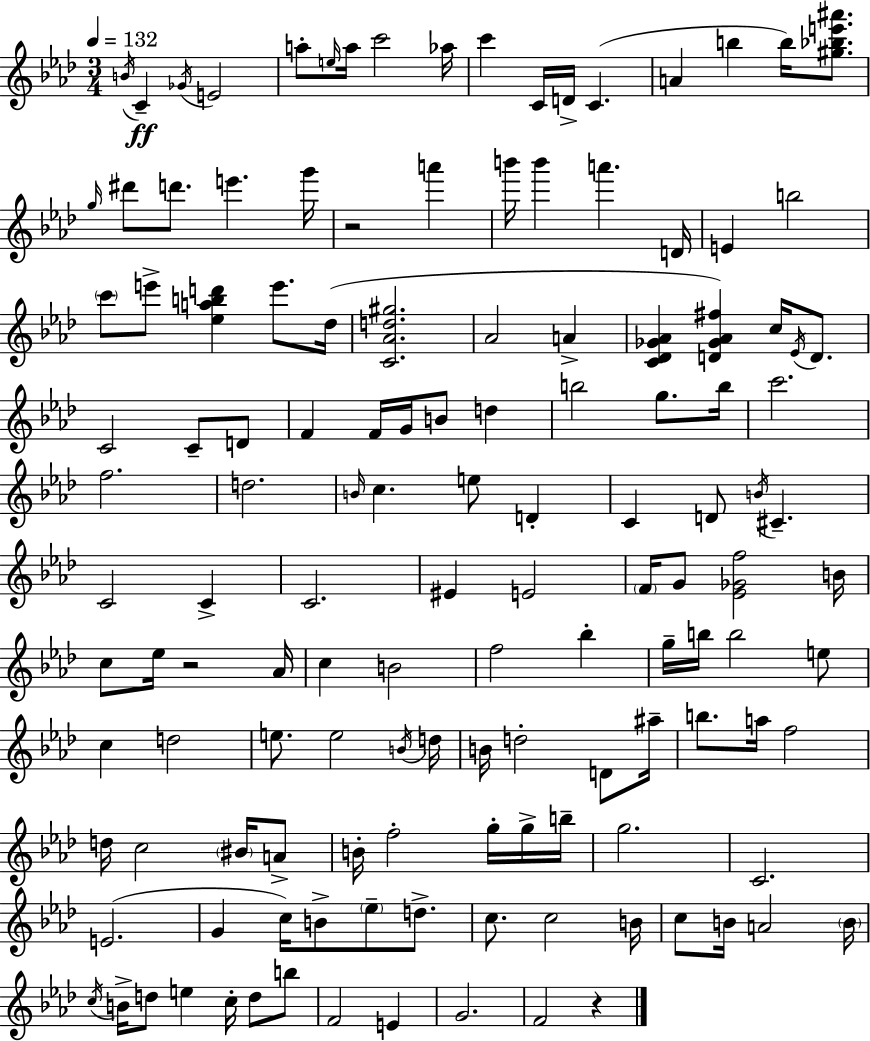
{B4/s} C4/q {Gb4/s} E4/h A5/e {E5/s} A5/s C6/h Ab5/s C6/q C4/s D4/s C4/q. A4/q B5/q B5/s [G#5,Bb5,E6,A#6]/e. {G5/s} D#6/e D6/e. E6/q. G6/s R/h A6/q B6/s B6/q A6/q. D4/s E4/q B5/h C6/e E6/e [Eb5,A5,B5,D6]/q E6/e. Db5/s [C4,Ab4,D5,G#5]/h. Ab4/h A4/q [C4,Db4,Gb4,Ab4]/q [D4,Gb4,Ab4,F#5]/q C5/s {Eb4/s} D4/e. C4/h C4/e D4/e F4/q F4/s G4/s B4/e D5/q B5/h G5/e. B5/s C6/h. F5/h. D5/h. {B4/s} C5/q. E5/e D4/q C4/q D4/e {B4/s} C#4/q. C4/h C4/q C4/h. E#4/q E4/h F4/s G4/e [Eb4,Gb4,F5]/h B4/s C5/e Eb5/s R/h Ab4/s C5/q B4/h F5/h Bb5/q G5/s B5/s B5/h E5/e C5/q D5/h E5/e. E5/h {B4/s} D5/s B4/s D5/h D4/e A#5/s B5/e. A5/s F5/h D5/s C5/h B#4/s A4/e B4/s F5/h G5/s G5/s B5/s G5/h. C4/h. E4/h. G4/q C5/s B4/e Eb5/e D5/e. C5/e. C5/h B4/s C5/e B4/s A4/h B4/s {C5/s} B4/s D5/e E5/q C5/s D5/e B5/e F4/h E4/q G4/h. F4/h R/q